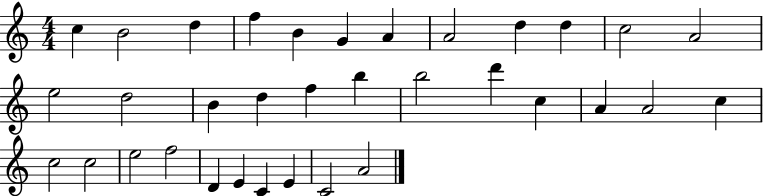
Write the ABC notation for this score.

X:1
T:
M:4/4
L:1/8
K:C
c2 B4 d2 | f2 B2 G2 A2 | A4 d2 d2 | c4 A4 |
e4 d4 | B2 d2 f2 b2 | b4 d'2 c2 | A2 A4 c2 |
c4 c4 | e4 f4 | D2 E2 C2 E2 | C4 A4 |]